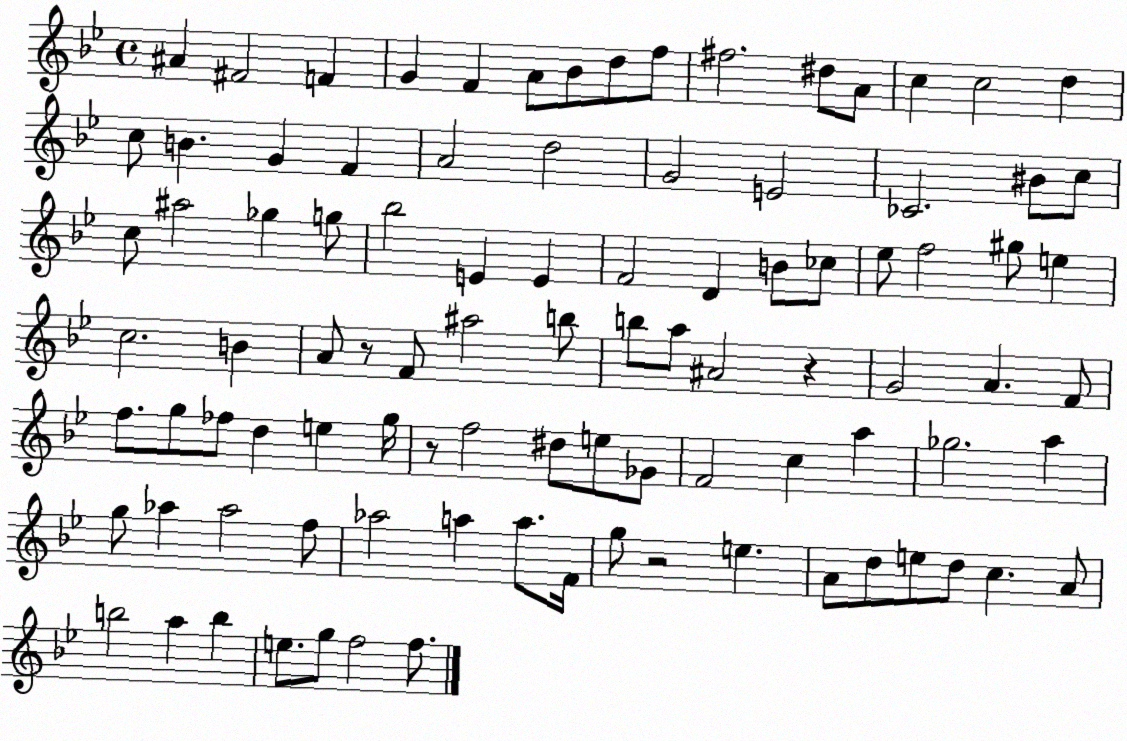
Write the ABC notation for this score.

X:1
T:
M:C
L:1/8
K:Bb
^A2 ^F4 =F2 | G2 F2 A B d f | ^f6 ^d A | c2 c4 d2 |
c =B3 G2 F2 | A4 d4 | G4 =E4 | _C6 ^B =c |
c ^a4 _g2 =g | b4 =E2 =E2 | F4 D2 =B _c | e f4 ^g =e2 |
c6 =B2 | A z F ^a4 =b | =b a ^A4 z2 | G4 A3 F |
f3/2 g _f d2 =e2 g/2 | z f4 ^d =e _G | F4 c2 a2 | _g6 a2 |
g _a2 _a4 f | _a4 =a2 =a3/2 F/2 | g z4 =e3 | A d =e d c3 A |
=b4 a2 =b2 | =e3/2 g f4 f3/2 |]